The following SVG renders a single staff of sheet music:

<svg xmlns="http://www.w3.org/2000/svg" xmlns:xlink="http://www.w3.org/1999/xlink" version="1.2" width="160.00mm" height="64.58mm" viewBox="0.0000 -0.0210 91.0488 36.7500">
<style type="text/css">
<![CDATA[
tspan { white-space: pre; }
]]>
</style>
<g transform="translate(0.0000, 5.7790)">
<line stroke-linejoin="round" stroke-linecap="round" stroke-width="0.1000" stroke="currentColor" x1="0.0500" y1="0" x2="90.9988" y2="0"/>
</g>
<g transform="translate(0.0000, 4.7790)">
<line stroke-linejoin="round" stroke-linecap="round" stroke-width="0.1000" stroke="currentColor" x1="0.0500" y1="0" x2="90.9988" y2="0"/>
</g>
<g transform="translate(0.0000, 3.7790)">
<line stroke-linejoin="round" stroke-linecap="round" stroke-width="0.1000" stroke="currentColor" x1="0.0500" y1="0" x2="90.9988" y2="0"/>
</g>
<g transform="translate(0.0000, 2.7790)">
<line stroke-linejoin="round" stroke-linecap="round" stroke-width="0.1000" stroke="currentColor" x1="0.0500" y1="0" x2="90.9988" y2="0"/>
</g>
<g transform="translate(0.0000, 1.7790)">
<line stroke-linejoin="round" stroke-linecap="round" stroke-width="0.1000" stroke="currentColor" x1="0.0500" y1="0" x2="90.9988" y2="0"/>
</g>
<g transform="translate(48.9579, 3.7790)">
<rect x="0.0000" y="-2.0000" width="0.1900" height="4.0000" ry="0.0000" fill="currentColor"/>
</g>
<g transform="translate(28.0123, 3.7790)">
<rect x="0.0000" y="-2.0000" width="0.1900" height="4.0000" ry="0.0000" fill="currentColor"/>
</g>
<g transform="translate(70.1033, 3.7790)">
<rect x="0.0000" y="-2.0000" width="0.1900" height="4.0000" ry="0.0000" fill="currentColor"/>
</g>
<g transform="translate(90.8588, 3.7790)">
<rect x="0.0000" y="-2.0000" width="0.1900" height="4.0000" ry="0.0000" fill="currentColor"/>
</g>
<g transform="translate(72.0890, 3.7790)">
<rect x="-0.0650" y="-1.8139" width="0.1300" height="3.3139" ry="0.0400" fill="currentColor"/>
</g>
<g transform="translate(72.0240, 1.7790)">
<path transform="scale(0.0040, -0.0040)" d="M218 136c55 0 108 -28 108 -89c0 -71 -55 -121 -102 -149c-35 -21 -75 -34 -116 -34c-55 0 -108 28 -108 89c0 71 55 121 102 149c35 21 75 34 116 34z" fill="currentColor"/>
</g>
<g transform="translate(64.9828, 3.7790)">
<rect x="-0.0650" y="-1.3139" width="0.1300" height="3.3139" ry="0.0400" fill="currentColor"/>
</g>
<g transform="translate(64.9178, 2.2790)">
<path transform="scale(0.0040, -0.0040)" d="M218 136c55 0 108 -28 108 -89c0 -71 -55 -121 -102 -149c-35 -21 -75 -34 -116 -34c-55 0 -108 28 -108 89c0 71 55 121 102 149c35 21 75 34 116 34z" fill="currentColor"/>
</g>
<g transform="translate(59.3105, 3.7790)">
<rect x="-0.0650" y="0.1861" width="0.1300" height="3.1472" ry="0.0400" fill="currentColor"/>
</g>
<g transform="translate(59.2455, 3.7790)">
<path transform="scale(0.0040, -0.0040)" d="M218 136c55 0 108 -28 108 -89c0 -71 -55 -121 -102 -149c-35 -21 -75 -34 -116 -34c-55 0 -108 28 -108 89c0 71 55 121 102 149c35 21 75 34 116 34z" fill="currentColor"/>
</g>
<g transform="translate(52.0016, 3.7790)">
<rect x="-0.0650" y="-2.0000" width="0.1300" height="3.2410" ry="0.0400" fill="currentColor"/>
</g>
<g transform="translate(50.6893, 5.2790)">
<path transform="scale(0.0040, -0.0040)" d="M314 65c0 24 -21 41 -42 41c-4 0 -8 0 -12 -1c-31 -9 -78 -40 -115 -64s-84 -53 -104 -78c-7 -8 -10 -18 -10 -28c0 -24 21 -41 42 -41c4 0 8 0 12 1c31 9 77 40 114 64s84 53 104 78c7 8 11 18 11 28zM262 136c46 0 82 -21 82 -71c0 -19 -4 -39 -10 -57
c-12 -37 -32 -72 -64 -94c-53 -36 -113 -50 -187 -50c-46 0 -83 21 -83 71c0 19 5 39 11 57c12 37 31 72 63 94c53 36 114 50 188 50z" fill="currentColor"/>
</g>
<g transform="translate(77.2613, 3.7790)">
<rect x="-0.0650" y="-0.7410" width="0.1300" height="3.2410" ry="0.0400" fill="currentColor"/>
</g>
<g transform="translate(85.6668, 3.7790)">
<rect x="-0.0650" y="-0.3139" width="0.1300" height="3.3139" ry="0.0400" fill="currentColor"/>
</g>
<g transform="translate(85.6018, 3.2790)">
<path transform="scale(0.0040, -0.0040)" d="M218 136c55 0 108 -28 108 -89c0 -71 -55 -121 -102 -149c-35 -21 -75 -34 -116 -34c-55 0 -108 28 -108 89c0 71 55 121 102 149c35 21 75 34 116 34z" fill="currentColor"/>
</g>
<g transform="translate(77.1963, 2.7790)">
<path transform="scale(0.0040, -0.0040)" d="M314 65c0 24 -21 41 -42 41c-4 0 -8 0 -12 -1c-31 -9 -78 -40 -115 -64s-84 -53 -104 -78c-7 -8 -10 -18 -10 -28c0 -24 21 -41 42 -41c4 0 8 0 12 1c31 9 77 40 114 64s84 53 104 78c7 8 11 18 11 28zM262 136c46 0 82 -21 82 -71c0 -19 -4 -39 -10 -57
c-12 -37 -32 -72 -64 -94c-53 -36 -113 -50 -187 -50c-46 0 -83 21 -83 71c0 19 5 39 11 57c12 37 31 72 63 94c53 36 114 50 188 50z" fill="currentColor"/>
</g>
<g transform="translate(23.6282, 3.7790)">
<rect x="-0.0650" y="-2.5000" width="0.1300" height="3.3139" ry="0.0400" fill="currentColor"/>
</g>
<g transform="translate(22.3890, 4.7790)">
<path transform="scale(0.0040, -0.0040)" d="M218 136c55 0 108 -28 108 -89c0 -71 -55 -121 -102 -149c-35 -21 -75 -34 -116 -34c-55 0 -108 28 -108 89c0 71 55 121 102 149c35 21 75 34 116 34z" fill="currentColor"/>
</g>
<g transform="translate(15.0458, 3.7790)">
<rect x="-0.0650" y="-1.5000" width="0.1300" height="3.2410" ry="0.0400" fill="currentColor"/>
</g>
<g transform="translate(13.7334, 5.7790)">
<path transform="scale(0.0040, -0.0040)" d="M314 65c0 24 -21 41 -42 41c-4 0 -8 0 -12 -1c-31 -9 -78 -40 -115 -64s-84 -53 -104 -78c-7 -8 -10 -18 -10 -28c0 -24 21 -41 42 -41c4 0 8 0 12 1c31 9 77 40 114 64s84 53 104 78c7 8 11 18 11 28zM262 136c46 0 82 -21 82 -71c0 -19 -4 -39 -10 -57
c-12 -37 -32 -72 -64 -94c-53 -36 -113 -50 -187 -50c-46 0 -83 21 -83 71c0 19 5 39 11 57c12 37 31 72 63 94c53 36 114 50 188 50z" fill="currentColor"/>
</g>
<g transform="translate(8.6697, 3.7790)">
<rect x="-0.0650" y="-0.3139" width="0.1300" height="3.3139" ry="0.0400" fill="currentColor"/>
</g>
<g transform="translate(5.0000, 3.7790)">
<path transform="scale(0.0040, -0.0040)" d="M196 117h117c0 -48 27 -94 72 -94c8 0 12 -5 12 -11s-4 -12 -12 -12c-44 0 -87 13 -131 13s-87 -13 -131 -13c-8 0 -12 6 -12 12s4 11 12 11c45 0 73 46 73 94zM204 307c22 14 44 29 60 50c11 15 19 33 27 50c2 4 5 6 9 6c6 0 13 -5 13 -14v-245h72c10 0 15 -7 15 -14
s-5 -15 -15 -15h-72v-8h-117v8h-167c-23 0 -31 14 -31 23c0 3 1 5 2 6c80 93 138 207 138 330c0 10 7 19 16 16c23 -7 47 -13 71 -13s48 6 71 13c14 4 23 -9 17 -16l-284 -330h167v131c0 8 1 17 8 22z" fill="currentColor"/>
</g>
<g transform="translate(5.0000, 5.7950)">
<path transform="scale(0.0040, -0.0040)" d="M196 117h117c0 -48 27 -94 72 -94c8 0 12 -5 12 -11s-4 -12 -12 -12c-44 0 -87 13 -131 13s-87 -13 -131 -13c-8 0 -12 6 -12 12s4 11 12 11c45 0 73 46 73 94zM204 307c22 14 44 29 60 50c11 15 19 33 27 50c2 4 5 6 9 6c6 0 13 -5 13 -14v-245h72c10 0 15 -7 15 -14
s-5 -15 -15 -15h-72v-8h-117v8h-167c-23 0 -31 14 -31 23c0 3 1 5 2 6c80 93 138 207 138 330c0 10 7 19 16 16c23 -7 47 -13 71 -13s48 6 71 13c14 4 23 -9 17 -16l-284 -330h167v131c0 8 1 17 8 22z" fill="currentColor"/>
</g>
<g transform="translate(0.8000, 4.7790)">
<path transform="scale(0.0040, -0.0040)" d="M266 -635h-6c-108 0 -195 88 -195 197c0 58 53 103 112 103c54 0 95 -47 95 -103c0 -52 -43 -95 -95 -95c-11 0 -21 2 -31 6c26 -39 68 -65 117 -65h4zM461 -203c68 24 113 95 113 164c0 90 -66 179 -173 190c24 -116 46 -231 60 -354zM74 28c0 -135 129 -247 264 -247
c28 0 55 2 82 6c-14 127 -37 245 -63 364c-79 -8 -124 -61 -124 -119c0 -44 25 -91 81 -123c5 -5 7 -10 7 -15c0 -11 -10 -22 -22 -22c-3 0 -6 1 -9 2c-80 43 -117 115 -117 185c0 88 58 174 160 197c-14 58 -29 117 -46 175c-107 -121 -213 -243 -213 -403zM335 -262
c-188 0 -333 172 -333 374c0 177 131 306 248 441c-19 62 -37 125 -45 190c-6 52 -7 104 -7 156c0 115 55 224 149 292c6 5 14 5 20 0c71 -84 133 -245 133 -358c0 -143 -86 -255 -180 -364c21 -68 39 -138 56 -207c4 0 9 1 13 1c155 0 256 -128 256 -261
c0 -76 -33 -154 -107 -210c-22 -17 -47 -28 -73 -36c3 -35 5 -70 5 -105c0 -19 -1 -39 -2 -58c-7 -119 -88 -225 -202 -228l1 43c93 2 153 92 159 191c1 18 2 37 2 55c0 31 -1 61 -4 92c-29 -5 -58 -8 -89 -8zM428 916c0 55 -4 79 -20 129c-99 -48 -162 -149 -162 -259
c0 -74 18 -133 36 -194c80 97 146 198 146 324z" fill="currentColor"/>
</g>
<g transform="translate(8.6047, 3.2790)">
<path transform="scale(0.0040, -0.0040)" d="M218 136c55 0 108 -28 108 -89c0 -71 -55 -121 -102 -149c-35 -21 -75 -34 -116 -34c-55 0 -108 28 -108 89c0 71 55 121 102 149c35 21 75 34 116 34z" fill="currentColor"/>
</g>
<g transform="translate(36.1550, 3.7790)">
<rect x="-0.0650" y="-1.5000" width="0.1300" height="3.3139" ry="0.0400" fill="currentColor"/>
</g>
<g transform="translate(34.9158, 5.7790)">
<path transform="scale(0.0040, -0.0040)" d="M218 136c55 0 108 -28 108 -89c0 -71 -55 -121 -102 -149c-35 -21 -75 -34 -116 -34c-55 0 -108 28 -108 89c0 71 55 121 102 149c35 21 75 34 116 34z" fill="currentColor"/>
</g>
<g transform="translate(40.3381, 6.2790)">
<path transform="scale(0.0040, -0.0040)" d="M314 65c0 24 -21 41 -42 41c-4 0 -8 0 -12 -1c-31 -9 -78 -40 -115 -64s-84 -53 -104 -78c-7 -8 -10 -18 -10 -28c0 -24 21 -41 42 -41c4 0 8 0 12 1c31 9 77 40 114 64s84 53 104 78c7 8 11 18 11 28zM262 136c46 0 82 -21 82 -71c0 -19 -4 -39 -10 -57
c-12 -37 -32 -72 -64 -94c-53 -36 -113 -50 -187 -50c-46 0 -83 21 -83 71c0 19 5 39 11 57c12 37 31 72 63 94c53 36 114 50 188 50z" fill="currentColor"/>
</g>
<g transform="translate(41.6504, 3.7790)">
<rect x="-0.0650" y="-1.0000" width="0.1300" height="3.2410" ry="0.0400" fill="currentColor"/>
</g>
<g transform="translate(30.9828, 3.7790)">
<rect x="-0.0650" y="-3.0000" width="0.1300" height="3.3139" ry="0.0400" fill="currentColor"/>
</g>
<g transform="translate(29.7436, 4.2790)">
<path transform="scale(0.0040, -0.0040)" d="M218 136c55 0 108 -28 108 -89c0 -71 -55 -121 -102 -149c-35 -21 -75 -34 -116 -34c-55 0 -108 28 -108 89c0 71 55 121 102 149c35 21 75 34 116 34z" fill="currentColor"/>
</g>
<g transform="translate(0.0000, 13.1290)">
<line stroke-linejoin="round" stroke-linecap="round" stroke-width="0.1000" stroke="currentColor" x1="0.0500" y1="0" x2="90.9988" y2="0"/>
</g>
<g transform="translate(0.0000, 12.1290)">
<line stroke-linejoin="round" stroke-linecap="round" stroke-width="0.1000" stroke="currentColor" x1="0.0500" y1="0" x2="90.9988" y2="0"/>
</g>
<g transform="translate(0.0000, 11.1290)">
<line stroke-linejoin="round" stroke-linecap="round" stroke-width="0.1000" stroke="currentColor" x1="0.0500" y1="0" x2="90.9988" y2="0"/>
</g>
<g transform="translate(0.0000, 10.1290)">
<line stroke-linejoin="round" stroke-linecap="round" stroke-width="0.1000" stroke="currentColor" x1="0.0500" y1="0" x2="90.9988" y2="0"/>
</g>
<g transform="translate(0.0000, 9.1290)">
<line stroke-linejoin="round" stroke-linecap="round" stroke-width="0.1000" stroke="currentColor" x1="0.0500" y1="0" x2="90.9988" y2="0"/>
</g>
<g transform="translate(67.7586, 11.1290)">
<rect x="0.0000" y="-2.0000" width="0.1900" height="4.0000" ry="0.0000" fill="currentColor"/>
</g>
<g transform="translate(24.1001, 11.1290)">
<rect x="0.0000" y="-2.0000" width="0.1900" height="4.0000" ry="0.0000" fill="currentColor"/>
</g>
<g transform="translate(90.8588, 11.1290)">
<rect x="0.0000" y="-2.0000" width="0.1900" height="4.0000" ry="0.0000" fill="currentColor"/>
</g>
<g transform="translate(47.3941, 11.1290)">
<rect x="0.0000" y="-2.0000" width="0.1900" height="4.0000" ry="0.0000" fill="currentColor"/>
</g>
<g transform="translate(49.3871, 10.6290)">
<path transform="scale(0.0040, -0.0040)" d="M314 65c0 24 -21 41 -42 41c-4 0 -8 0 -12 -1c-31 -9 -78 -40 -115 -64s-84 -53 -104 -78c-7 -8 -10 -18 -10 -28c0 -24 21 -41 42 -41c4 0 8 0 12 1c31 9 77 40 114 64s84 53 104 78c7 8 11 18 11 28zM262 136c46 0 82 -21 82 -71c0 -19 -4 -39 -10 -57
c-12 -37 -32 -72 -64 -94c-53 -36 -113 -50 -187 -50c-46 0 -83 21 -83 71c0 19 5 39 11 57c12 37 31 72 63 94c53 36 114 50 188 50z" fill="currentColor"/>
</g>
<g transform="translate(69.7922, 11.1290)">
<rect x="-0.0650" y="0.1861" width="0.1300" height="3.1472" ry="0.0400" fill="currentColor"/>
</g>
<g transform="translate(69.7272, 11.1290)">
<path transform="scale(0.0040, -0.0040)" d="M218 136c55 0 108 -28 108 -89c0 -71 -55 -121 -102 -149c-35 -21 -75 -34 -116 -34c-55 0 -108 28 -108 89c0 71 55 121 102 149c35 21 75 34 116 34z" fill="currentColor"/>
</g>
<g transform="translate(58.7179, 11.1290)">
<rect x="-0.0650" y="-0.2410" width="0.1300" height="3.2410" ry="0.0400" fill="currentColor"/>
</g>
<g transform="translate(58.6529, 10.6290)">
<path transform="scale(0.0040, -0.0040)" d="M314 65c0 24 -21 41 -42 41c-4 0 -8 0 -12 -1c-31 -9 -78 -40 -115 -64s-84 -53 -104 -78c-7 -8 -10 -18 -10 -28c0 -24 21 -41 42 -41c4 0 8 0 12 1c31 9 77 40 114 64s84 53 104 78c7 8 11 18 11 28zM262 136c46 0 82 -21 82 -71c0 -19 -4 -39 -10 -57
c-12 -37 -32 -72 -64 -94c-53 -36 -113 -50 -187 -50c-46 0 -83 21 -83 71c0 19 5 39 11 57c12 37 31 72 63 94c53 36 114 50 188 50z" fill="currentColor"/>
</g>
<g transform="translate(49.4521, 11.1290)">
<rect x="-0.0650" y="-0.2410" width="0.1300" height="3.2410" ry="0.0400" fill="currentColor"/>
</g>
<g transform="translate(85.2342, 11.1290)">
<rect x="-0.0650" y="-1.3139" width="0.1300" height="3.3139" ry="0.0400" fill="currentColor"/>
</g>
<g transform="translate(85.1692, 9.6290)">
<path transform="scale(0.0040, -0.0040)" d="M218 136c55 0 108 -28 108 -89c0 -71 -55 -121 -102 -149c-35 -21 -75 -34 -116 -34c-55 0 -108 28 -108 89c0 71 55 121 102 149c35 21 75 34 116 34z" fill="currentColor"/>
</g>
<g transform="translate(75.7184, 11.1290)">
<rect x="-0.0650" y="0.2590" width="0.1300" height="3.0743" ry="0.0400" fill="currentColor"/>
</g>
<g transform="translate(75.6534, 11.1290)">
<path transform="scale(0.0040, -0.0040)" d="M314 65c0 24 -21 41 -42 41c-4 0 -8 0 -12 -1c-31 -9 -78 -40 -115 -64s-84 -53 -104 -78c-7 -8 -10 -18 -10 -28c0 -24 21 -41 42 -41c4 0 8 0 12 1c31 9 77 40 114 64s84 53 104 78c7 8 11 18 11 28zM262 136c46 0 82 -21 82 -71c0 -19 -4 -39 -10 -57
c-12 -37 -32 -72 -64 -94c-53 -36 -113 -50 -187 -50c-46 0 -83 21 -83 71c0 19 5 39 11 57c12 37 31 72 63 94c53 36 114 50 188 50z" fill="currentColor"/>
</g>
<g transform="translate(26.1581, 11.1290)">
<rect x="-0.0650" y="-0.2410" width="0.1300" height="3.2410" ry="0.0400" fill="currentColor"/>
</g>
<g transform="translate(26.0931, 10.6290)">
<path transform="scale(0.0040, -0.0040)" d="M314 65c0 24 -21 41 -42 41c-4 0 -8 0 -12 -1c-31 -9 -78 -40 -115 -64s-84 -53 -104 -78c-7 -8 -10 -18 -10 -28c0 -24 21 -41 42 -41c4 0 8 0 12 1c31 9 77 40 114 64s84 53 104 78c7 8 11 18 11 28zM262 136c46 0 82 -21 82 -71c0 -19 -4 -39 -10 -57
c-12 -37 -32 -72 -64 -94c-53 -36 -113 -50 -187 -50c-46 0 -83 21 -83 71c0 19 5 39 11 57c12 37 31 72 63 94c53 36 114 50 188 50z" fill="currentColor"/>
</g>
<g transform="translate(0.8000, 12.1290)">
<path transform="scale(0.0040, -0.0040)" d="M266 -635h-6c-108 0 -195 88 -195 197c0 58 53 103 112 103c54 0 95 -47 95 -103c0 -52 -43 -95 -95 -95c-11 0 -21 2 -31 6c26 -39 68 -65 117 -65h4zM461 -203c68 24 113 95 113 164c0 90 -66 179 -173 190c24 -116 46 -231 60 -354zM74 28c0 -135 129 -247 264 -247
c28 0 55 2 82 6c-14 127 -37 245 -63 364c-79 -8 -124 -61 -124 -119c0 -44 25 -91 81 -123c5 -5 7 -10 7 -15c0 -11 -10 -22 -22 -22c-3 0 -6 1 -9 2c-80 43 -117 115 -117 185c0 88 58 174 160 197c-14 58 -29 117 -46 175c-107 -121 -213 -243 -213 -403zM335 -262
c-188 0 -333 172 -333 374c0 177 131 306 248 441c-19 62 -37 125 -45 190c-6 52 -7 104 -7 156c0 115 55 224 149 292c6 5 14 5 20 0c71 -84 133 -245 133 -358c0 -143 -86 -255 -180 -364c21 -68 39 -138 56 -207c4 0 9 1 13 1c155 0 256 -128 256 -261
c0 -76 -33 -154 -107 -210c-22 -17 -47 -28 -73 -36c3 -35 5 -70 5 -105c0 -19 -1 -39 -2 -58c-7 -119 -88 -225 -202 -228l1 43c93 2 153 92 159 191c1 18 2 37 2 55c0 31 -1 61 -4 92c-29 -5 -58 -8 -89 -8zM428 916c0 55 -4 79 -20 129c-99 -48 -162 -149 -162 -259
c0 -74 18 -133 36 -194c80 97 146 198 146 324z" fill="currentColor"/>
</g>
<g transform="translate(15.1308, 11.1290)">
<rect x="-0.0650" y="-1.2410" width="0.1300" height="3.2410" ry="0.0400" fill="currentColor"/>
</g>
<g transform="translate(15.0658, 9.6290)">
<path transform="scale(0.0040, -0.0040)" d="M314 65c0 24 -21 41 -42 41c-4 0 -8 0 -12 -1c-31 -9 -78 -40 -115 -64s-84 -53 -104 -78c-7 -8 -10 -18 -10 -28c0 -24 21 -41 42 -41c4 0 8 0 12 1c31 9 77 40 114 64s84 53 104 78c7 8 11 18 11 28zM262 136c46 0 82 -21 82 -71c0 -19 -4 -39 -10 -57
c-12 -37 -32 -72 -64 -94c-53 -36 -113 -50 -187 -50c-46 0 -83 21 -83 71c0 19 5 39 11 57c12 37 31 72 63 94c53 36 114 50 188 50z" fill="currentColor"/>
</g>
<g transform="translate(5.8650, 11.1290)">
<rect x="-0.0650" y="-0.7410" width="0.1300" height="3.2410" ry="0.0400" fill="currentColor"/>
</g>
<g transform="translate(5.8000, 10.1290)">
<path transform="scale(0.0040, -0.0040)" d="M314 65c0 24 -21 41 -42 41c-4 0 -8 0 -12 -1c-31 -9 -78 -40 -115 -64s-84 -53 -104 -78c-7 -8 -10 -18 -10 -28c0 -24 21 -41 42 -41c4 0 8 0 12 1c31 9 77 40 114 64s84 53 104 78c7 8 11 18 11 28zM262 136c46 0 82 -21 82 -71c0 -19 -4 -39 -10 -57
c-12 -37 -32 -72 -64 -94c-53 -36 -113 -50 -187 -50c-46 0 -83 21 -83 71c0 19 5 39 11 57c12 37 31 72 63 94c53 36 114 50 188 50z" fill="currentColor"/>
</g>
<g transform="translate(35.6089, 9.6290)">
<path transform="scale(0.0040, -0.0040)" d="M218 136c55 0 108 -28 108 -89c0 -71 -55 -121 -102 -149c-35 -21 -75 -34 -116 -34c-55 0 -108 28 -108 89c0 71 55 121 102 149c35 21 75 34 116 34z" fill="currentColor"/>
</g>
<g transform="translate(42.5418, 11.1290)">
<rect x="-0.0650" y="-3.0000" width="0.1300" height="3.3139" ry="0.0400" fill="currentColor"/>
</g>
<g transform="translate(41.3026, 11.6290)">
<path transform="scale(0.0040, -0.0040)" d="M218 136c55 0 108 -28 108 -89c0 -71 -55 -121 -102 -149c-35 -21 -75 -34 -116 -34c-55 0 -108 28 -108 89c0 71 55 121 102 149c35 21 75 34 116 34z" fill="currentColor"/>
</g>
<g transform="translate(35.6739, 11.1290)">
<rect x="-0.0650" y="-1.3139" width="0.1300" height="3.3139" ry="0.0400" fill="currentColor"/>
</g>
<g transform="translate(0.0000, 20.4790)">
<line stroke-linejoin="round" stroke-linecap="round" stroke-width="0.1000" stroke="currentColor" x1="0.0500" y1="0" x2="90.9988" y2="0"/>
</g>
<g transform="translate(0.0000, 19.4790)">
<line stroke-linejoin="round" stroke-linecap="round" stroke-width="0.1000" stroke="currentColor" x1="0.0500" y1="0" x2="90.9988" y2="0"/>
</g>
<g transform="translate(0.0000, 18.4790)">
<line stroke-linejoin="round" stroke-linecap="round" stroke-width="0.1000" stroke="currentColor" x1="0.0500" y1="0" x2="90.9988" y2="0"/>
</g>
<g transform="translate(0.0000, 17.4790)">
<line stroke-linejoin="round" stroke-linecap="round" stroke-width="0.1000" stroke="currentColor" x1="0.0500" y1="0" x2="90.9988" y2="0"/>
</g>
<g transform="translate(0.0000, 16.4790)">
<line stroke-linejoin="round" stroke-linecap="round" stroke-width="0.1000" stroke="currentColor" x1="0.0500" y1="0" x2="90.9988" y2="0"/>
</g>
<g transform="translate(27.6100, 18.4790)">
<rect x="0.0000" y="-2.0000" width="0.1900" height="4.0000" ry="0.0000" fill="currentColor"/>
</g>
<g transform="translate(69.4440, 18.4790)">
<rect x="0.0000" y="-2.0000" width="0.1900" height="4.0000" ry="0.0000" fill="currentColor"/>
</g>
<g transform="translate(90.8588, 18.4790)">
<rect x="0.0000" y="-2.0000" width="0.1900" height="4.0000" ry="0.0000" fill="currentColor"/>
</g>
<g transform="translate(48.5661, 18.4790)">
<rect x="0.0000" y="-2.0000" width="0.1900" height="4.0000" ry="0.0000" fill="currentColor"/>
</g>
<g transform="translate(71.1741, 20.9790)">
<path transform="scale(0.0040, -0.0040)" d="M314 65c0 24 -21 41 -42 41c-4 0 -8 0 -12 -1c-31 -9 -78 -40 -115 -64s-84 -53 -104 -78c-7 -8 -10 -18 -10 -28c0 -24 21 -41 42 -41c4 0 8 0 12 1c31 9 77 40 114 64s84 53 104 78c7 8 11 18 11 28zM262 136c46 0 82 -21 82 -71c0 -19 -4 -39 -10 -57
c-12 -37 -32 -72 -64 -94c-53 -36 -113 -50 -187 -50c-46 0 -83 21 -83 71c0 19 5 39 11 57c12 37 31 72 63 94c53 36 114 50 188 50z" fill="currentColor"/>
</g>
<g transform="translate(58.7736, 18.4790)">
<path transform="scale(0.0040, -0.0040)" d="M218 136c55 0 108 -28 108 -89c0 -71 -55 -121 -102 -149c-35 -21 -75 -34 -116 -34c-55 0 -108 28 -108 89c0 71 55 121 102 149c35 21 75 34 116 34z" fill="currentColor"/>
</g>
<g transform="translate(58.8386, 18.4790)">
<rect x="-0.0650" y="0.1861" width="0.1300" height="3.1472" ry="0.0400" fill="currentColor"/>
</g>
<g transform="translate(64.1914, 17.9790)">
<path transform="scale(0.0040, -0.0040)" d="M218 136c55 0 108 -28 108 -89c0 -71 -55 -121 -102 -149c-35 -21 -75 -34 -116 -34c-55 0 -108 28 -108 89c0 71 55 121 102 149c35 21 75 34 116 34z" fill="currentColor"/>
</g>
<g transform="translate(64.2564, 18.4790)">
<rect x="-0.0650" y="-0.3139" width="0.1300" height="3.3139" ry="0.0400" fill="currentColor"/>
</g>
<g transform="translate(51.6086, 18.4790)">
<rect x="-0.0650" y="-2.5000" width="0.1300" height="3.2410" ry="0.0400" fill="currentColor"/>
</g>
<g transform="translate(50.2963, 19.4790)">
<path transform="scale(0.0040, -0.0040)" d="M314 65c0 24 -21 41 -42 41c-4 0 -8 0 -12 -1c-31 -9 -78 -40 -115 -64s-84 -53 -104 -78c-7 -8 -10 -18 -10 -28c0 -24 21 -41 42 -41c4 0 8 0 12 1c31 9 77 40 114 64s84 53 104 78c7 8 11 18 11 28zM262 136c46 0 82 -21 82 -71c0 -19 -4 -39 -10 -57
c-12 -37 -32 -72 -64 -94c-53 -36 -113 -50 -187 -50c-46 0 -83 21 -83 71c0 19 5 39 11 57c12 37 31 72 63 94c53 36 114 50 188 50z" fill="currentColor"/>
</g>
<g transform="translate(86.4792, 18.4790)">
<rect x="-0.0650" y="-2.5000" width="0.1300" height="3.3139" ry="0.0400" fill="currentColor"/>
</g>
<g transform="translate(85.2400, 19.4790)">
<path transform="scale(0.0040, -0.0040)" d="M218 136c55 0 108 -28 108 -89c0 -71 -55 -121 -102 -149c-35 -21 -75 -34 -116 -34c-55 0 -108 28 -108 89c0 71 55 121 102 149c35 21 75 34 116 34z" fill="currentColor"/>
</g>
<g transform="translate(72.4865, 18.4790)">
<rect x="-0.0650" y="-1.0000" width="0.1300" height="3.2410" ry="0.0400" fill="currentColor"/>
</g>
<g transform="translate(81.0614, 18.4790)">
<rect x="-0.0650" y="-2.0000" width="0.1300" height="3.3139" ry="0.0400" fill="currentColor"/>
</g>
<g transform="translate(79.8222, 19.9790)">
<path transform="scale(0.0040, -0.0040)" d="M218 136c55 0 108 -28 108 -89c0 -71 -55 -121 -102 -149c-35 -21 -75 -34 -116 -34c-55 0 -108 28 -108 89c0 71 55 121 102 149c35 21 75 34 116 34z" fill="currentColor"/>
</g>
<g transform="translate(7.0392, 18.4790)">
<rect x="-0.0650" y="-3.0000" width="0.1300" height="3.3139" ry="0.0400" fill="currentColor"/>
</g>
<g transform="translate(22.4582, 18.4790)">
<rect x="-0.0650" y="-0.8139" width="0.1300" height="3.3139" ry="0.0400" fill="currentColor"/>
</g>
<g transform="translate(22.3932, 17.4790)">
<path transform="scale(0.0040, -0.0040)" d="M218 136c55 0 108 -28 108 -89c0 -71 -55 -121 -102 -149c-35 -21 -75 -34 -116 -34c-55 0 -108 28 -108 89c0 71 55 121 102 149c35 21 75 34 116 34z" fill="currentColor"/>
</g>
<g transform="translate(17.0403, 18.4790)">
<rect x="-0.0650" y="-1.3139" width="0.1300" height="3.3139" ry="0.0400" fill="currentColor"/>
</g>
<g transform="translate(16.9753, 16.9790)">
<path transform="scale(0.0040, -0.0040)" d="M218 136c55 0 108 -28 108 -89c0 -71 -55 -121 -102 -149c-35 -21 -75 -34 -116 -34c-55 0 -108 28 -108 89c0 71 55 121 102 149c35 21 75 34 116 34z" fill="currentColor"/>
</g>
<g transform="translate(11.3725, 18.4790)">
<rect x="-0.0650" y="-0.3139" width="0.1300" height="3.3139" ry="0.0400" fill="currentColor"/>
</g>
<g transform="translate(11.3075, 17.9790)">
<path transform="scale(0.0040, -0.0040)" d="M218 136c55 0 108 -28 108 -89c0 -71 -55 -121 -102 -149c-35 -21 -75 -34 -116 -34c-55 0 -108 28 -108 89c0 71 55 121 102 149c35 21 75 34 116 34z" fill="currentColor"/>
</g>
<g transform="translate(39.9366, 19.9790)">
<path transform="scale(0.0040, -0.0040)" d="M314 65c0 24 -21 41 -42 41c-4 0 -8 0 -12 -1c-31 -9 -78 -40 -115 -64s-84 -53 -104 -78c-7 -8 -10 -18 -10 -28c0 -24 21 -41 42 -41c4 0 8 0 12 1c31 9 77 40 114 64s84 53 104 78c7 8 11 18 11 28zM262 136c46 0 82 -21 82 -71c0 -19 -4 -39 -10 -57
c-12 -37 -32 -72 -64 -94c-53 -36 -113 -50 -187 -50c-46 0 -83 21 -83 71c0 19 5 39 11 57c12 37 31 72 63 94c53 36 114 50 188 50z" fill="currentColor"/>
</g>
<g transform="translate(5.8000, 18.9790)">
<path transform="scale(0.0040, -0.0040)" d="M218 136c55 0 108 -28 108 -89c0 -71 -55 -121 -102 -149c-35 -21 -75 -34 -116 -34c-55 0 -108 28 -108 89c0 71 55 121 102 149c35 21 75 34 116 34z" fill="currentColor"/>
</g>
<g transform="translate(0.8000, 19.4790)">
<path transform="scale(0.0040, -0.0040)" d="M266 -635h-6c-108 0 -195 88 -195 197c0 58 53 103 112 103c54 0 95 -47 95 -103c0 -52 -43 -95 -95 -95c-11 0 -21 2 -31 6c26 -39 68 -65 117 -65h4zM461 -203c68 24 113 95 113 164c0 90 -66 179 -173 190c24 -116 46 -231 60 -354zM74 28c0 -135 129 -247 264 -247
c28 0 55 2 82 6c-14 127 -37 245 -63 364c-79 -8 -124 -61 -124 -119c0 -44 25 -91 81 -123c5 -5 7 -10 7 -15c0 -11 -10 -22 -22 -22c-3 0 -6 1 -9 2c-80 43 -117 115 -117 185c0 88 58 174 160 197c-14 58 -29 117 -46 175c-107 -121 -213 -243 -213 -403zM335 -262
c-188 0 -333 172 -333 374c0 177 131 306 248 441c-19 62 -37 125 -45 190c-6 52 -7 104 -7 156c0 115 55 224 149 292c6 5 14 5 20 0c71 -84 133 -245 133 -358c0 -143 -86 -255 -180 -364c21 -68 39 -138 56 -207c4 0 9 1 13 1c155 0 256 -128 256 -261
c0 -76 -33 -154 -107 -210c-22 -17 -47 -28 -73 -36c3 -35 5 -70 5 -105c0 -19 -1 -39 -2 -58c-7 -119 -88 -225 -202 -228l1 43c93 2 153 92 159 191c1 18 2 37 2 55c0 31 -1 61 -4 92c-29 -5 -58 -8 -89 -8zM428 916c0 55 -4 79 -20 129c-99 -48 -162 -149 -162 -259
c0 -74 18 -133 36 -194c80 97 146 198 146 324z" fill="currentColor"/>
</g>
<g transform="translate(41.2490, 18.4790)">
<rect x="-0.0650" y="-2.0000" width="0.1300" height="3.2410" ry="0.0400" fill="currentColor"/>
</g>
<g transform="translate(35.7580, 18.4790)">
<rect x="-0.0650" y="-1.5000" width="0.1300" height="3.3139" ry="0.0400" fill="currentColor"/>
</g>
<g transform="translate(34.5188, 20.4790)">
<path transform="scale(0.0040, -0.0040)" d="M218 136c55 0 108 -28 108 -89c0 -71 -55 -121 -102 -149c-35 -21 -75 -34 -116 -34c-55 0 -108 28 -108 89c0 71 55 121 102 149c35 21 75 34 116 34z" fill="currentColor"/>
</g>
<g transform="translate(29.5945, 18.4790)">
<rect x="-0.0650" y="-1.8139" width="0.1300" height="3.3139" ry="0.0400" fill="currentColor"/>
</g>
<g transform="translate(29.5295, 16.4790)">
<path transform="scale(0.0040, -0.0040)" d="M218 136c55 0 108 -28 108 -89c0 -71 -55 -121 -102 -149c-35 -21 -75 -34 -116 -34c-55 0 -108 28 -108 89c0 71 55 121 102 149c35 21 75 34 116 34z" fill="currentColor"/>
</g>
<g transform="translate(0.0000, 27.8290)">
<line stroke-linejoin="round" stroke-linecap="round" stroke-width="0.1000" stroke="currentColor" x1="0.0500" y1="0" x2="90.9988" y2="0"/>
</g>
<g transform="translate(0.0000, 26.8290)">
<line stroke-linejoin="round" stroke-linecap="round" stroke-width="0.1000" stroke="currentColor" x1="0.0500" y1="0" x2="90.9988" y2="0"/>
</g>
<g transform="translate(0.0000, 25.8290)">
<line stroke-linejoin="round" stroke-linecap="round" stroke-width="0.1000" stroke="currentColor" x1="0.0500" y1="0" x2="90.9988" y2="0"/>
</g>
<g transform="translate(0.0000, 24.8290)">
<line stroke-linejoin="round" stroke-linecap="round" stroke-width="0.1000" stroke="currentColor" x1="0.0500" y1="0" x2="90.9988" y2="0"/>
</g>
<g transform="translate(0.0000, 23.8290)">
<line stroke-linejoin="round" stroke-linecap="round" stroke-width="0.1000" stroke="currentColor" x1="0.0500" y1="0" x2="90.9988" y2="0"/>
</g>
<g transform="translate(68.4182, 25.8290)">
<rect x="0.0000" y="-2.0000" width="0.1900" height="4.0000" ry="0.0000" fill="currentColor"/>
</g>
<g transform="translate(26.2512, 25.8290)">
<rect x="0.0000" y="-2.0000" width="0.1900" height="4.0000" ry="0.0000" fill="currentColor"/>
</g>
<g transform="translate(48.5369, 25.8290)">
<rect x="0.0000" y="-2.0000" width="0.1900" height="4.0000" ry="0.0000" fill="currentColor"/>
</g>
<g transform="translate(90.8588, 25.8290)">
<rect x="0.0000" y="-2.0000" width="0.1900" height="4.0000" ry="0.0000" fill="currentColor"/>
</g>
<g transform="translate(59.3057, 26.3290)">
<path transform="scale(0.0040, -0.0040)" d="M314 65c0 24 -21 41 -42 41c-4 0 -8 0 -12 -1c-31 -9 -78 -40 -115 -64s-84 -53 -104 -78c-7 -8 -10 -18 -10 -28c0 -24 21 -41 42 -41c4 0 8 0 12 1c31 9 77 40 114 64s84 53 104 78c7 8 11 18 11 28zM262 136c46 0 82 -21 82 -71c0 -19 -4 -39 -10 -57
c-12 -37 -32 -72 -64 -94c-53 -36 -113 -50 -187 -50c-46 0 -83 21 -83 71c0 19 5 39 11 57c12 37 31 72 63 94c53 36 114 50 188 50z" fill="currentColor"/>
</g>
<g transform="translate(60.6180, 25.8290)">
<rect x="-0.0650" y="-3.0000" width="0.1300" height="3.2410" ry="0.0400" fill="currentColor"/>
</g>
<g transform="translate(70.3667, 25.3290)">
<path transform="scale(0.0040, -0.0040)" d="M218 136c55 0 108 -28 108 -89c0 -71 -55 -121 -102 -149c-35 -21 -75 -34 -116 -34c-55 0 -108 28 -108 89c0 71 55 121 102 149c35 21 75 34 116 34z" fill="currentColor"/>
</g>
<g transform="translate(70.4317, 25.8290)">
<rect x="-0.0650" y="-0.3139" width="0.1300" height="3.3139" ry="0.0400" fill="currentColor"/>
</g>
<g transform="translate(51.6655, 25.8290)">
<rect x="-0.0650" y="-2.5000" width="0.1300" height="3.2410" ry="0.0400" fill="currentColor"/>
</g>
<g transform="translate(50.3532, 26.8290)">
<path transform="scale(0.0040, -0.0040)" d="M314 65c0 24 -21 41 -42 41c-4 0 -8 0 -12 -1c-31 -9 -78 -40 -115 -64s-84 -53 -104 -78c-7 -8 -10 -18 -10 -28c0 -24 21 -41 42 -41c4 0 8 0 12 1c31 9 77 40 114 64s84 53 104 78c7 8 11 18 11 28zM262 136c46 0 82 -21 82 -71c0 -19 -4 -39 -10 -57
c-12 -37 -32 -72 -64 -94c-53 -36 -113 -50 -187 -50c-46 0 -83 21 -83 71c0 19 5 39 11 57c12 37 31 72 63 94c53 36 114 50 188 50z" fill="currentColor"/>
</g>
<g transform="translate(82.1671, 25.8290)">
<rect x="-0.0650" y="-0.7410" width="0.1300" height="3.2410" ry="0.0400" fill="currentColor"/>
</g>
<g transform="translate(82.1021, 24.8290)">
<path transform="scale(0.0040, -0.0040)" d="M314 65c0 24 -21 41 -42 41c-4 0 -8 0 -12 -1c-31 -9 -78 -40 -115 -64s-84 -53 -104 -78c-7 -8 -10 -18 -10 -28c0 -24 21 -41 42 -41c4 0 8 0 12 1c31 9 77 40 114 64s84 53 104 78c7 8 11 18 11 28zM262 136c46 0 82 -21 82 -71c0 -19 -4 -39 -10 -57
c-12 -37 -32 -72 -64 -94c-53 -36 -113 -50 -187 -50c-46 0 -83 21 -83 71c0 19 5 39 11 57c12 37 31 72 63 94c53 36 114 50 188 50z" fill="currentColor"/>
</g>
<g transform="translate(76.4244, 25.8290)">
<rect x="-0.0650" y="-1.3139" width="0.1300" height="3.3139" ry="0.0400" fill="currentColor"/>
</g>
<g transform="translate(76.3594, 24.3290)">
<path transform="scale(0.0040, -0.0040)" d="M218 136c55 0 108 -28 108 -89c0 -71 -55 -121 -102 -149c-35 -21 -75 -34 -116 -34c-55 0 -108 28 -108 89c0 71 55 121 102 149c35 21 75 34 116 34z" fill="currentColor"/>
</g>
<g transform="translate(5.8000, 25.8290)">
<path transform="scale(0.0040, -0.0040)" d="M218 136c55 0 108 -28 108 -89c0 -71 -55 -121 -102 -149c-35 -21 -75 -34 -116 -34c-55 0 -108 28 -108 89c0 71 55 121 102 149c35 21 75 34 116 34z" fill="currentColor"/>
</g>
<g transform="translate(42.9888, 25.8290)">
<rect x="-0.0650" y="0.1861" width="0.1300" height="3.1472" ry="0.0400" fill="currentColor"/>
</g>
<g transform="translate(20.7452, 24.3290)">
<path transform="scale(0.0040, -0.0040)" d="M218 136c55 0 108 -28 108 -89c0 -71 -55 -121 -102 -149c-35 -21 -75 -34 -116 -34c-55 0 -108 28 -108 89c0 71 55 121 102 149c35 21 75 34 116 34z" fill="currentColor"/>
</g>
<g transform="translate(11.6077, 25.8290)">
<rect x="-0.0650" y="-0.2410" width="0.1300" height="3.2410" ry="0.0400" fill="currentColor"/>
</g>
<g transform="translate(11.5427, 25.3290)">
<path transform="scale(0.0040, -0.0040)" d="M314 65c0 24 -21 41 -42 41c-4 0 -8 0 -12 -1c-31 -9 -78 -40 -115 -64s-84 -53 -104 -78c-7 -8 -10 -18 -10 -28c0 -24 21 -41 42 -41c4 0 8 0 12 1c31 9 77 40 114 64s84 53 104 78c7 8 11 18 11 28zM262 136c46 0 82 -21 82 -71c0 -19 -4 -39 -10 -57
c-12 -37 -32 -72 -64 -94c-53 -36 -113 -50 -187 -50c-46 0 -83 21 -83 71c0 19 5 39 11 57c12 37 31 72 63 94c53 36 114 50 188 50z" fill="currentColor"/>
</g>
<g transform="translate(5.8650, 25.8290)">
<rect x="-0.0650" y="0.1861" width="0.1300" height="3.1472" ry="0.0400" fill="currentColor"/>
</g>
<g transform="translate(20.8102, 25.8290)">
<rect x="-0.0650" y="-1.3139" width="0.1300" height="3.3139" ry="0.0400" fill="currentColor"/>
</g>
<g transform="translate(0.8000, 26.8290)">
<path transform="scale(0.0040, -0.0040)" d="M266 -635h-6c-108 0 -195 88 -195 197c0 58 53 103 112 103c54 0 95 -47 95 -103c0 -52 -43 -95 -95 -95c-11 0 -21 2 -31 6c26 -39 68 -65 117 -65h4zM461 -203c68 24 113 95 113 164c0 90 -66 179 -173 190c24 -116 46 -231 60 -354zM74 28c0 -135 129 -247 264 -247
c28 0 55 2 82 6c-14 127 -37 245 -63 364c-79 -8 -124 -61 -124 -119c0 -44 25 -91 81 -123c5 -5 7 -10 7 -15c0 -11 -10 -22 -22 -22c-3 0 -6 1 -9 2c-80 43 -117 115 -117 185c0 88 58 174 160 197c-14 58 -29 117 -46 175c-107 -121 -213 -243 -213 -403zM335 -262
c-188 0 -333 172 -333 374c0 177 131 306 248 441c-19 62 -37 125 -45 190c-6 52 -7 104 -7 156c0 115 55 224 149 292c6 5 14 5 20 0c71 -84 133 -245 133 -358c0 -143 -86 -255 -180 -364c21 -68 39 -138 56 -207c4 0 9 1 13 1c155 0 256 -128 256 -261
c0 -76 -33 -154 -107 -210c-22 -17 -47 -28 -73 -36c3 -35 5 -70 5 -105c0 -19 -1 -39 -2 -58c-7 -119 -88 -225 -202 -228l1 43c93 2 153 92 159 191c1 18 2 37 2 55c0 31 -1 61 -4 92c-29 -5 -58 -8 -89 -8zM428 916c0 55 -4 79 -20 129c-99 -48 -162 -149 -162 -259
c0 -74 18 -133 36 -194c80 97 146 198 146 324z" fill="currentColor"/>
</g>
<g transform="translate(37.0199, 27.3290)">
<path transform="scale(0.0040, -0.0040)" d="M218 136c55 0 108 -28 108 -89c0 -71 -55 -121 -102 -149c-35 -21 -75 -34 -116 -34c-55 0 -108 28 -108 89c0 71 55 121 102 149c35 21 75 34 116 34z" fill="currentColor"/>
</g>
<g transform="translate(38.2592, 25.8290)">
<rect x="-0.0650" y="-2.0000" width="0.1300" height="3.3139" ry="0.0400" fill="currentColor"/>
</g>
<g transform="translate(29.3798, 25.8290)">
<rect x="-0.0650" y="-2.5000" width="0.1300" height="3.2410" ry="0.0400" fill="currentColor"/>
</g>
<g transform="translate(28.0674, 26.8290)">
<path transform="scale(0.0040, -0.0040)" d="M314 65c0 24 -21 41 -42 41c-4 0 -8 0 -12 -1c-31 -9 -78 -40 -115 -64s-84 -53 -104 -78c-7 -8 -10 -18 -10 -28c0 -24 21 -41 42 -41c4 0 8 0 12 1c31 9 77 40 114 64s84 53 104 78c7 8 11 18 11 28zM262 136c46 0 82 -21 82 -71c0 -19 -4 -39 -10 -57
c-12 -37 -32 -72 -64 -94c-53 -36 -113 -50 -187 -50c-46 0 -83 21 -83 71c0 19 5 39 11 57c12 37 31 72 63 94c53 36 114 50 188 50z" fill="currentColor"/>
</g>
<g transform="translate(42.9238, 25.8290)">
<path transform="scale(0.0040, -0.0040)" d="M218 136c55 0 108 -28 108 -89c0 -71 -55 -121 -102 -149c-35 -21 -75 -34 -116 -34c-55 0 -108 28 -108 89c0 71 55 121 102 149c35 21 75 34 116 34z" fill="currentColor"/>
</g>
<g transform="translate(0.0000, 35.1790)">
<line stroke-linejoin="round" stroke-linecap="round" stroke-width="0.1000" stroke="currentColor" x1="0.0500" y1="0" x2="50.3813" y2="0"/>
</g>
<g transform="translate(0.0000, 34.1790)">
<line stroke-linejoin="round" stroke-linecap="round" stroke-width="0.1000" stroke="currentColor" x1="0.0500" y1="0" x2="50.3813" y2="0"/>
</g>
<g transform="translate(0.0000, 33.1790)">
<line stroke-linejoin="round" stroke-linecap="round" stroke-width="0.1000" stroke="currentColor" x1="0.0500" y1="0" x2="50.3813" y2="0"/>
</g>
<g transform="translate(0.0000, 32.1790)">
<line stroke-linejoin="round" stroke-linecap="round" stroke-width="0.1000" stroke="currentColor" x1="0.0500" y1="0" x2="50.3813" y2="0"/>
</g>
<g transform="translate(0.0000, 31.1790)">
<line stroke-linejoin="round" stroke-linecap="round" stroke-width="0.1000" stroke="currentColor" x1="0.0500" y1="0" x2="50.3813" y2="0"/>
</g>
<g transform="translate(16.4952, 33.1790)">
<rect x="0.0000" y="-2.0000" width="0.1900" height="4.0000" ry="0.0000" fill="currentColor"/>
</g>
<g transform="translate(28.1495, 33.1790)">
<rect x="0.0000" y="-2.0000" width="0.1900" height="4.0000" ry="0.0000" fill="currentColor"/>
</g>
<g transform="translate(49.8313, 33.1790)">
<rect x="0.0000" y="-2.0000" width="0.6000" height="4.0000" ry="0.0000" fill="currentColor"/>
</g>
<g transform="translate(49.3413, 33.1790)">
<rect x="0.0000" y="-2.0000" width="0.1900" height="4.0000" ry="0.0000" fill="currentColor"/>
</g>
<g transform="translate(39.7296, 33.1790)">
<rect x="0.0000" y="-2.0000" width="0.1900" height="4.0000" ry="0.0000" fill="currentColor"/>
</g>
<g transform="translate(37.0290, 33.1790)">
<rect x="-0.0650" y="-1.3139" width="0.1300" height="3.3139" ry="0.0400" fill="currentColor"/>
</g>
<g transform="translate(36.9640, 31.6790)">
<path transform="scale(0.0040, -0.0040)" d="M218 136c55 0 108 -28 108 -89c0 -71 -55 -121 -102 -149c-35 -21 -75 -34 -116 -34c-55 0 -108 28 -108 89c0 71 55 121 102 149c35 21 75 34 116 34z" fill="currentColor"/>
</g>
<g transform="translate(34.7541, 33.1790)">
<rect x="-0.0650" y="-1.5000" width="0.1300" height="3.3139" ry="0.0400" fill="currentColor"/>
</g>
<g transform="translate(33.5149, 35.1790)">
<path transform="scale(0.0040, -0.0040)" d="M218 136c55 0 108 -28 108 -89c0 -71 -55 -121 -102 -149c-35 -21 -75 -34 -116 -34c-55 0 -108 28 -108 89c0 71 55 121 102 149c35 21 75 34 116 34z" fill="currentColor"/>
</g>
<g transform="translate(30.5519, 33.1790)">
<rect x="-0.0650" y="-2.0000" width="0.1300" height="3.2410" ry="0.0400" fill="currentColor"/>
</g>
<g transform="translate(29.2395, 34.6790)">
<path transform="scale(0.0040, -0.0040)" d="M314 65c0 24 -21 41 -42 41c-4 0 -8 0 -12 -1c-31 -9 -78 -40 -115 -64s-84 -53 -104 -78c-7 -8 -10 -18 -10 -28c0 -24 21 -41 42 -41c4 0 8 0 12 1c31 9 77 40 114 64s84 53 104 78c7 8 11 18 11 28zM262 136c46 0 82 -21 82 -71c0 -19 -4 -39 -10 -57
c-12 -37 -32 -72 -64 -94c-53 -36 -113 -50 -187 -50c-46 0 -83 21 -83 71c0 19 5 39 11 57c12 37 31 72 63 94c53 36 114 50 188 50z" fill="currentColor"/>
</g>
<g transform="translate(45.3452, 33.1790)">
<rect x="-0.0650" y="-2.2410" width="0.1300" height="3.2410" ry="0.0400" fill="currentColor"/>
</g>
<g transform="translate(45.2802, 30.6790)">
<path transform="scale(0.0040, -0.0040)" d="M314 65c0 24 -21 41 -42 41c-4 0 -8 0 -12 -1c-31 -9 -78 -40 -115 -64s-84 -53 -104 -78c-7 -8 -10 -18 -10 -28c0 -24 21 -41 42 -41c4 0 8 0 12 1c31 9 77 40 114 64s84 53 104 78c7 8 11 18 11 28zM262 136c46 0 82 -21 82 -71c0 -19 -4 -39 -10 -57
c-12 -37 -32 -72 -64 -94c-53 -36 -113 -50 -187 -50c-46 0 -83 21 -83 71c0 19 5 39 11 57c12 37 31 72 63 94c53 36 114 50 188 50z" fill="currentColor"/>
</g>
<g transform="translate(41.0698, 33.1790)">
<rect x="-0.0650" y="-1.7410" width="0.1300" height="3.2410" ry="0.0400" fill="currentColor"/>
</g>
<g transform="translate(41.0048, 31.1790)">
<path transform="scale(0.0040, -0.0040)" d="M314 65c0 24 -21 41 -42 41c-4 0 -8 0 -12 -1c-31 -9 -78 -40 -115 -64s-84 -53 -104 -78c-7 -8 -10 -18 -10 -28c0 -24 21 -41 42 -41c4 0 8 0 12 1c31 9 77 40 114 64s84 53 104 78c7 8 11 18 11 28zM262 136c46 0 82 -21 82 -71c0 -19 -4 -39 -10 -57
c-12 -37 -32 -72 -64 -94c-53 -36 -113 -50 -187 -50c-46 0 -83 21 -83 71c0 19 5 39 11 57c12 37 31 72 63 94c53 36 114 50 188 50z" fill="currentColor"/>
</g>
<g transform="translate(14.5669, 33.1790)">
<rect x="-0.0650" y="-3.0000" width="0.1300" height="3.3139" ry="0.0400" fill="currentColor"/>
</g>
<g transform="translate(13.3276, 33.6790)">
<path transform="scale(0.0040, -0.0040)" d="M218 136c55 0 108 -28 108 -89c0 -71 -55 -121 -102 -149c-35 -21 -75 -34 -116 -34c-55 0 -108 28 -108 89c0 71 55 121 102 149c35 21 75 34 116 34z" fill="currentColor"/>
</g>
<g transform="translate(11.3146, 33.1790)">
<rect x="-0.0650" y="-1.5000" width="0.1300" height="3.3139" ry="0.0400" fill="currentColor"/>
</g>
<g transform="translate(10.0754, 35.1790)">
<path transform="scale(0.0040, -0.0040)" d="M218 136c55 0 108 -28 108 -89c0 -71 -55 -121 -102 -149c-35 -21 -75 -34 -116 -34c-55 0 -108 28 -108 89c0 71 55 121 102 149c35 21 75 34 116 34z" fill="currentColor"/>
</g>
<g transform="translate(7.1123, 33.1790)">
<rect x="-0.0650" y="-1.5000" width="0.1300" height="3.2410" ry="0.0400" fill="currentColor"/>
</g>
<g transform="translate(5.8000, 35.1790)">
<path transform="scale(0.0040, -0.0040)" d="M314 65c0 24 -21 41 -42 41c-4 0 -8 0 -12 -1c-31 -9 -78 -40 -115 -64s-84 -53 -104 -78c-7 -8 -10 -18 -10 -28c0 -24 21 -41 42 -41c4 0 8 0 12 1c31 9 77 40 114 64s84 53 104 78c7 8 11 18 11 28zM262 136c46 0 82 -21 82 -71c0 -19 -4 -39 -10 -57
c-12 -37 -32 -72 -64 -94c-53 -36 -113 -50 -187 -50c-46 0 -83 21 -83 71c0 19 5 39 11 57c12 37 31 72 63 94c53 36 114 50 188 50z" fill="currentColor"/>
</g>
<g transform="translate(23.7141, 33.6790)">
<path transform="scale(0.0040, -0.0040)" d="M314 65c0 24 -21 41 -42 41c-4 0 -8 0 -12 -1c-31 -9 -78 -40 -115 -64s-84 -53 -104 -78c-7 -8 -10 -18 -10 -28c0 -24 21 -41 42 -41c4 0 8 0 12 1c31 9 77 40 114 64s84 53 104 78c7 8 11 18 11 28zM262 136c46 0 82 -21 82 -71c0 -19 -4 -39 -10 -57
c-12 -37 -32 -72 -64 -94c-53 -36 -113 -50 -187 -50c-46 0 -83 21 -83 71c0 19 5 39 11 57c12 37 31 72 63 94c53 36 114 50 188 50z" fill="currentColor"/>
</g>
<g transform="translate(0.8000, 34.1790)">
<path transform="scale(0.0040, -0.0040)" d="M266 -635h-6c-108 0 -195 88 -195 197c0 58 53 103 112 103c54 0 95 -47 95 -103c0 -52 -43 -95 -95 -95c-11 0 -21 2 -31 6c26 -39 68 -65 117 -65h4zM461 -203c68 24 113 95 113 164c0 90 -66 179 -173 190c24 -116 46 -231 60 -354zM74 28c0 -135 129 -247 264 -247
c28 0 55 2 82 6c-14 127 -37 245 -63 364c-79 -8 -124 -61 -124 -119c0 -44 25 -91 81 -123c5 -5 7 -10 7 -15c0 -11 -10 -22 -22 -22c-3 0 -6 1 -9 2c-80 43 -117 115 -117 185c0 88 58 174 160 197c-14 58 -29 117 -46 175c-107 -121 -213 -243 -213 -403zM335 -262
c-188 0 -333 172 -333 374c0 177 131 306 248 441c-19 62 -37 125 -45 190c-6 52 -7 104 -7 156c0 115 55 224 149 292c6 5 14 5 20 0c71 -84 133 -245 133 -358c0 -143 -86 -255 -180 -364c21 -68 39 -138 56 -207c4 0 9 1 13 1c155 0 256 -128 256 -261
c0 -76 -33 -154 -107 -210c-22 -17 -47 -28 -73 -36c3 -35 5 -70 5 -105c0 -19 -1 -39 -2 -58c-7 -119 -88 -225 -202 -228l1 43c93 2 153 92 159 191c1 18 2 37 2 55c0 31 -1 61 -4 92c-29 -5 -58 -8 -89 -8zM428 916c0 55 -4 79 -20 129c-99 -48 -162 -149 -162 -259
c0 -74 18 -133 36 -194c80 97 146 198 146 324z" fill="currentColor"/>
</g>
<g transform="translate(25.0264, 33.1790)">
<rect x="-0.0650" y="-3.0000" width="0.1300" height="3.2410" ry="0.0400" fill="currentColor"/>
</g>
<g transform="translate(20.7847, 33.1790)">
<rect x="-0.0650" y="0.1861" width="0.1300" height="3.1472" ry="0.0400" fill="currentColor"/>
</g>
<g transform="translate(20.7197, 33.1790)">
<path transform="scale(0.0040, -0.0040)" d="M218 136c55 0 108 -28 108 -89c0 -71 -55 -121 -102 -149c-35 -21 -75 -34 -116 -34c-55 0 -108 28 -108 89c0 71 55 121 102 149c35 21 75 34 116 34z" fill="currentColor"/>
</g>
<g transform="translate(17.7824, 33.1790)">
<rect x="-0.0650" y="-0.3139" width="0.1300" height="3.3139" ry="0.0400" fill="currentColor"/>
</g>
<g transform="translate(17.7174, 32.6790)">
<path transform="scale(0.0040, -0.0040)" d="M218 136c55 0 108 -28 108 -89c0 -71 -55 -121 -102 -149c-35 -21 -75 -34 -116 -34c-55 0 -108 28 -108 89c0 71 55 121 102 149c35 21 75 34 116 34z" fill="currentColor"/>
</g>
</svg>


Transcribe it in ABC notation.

X:1
T:
M:4/4
L:1/8
K:C
c2 E4 G2 | A2 E2 D4 | F4 B2 e2 | f2 d4 c2 |
d4 e4 | c4 e2 A2 | c4 c4 | B2 B4 e2 |
A2 c2 e2 d2 | f2 E2 F4 | G4 B2 c2 | D4 F2 G2 |
B2 c4 e2 | G4 F2 B2 | G4 A4 | c2 e2 d4 |
E4 E2 A2 | c2 B2 A4 | F4 E2 e2 | f4 g4 |]